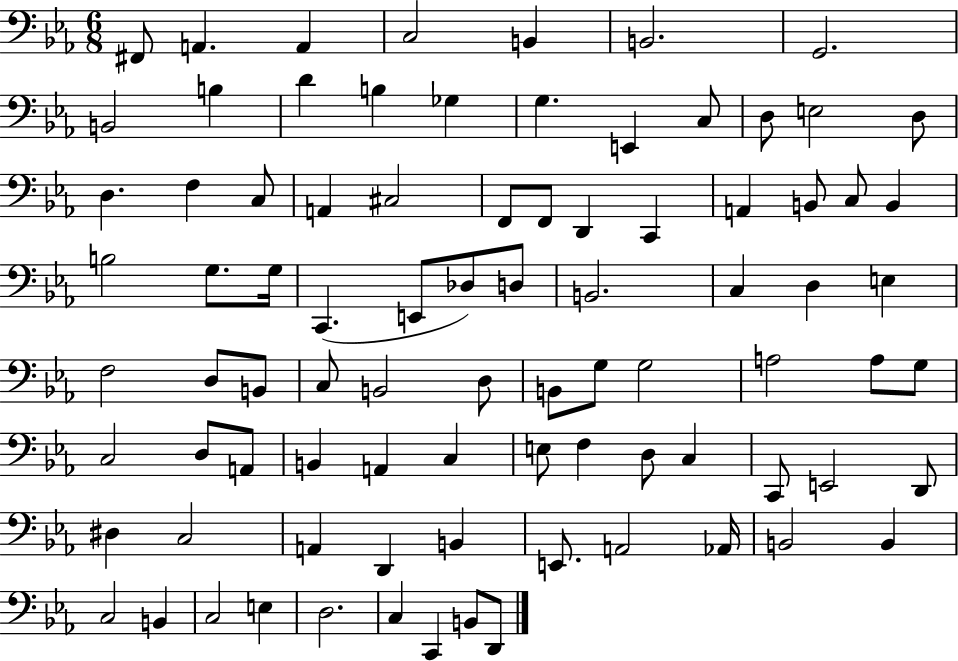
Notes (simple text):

F#2/e A2/q. A2/q C3/h B2/q B2/h. G2/h. B2/h B3/q D4/q B3/q Gb3/q G3/q. E2/q C3/e D3/e E3/h D3/e D3/q. F3/q C3/e A2/q C#3/h F2/e F2/e D2/q C2/q A2/q B2/e C3/e B2/q B3/h G3/e. G3/s C2/q. E2/e Db3/e D3/e B2/h. C3/q D3/q E3/q F3/h D3/e B2/e C3/e B2/h D3/e B2/e G3/e G3/h A3/h A3/e G3/e C3/h D3/e A2/e B2/q A2/q C3/q E3/e F3/q D3/e C3/q C2/e E2/h D2/e D#3/q C3/h A2/q D2/q B2/q E2/e. A2/h Ab2/s B2/h B2/q C3/h B2/q C3/h E3/q D3/h. C3/q C2/q B2/e D2/e